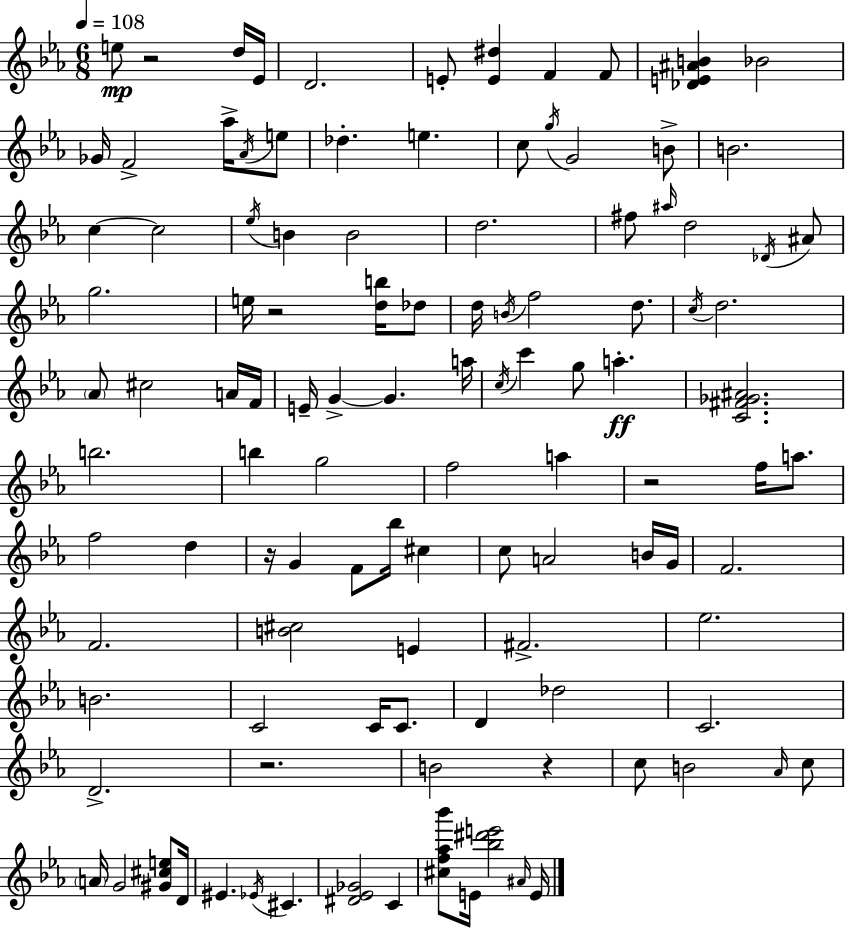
E5/e R/h D5/s Eb4/s D4/h. E4/e [E4,D#5]/q F4/q F4/e [Db4,E4,A#4,B4]/q Bb4/h Gb4/s F4/h Ab5/s {Ab4/s} E5/e Db5/q. E5/q. C5/e {G5/s} G4/h B4/e B4/h. C5/q C5/h {Eb5/s} B4/q B4/h D5/h. F#5/e {A#5/s} D5/h {Db4/s} A#4/e G5/h. E5/s R/h [D5,B5]/s Db5/e D5/s {B4/s} F5/h D5/e. {C5/s} D5/h. Ab4/e C#5/h A4/s F4/s E4/s G4/q G4/q. A5/s {C5/s} C6/q G5/e A5/q. [C4,F#4,Gb4,A#4]/h. B5/h. B5/q G5/h F5/h A5/q R/h F5/s A5/e. F5/h D5/q R/s G4/q F4/e Bb5/s C#5/q C5/e A4/h B4/s G4/s F4/h. F4/h. [B4,C#5]/h E4/q F#4/h. Eb5/h. B4/h. C4/h C4/s C4/e. D4/q Db5/h C4/h. D4/h. R/h. B4/h R/q C5/e B4/h {Ab4/s} C5/e A4/s G4/h [G#4,C#5,E5]/e D4/s E#4/q. {Eb4/s} C#4/q. [D#4,Eb4,Gb4]/h C4/q [C#5,F5,Ab5,Bb6]/e E4/s [Bb5,D#6,E6]/h {A#4/s} E4/s